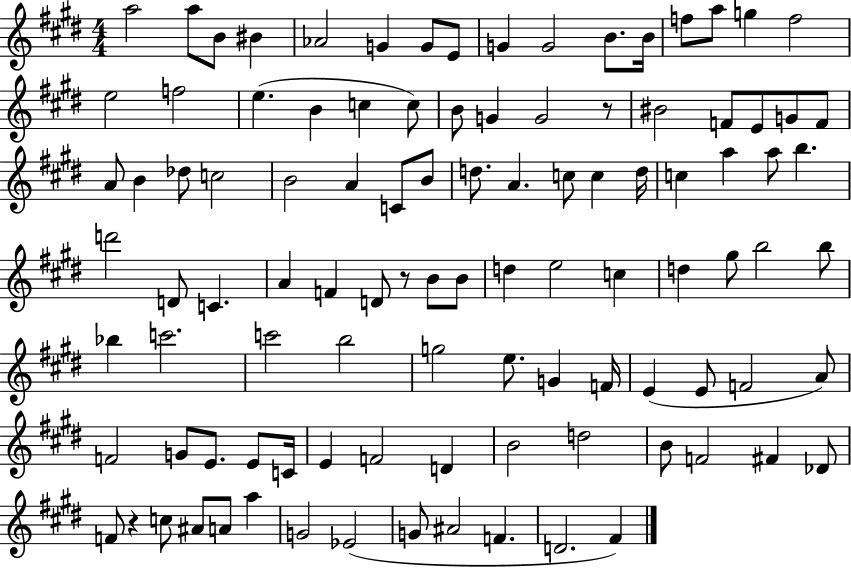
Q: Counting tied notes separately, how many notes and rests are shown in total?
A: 103